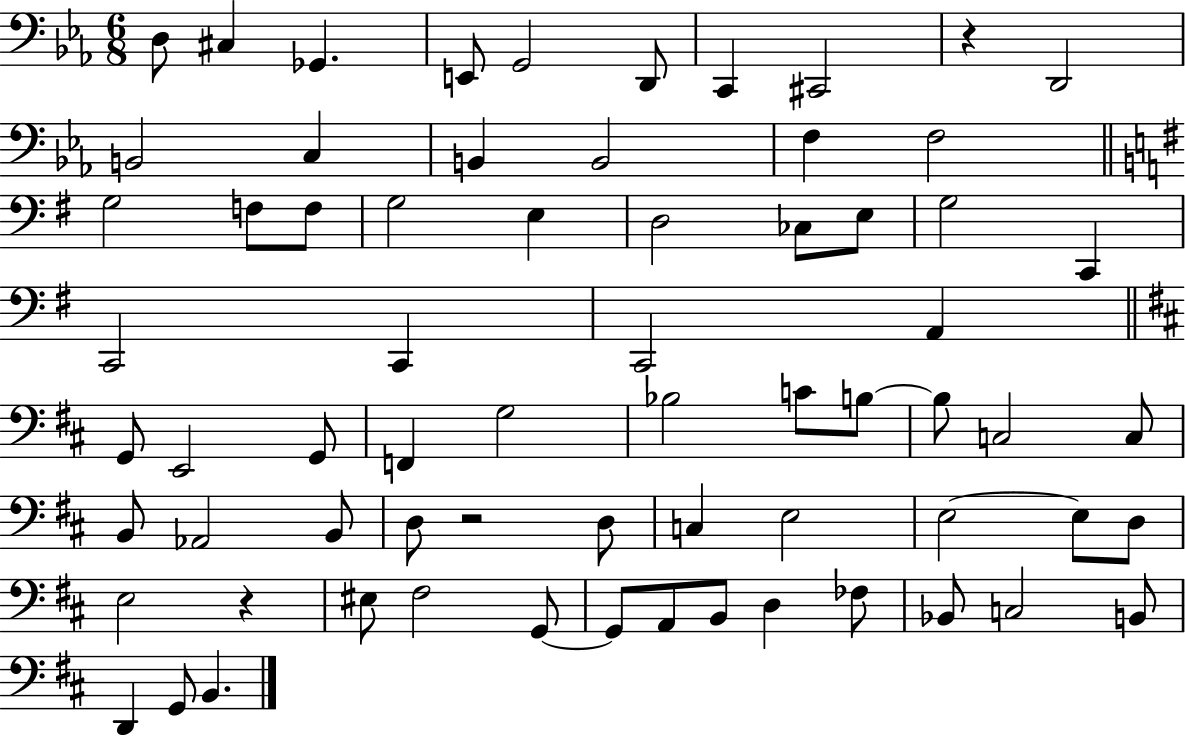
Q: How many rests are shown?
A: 3